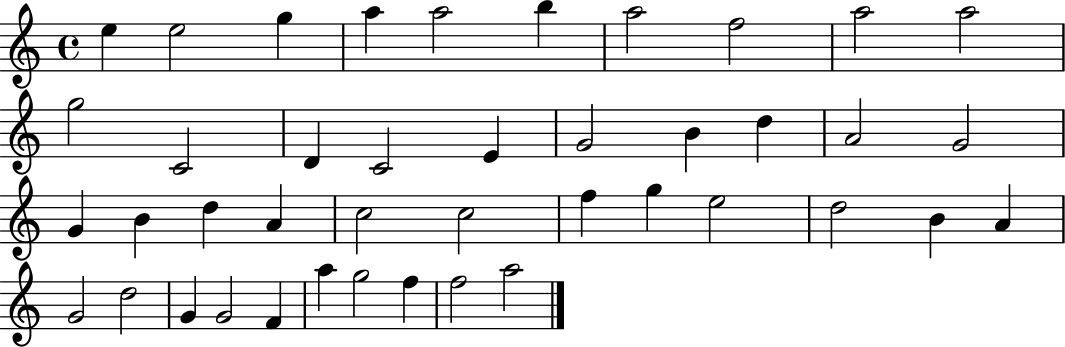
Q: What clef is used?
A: treble